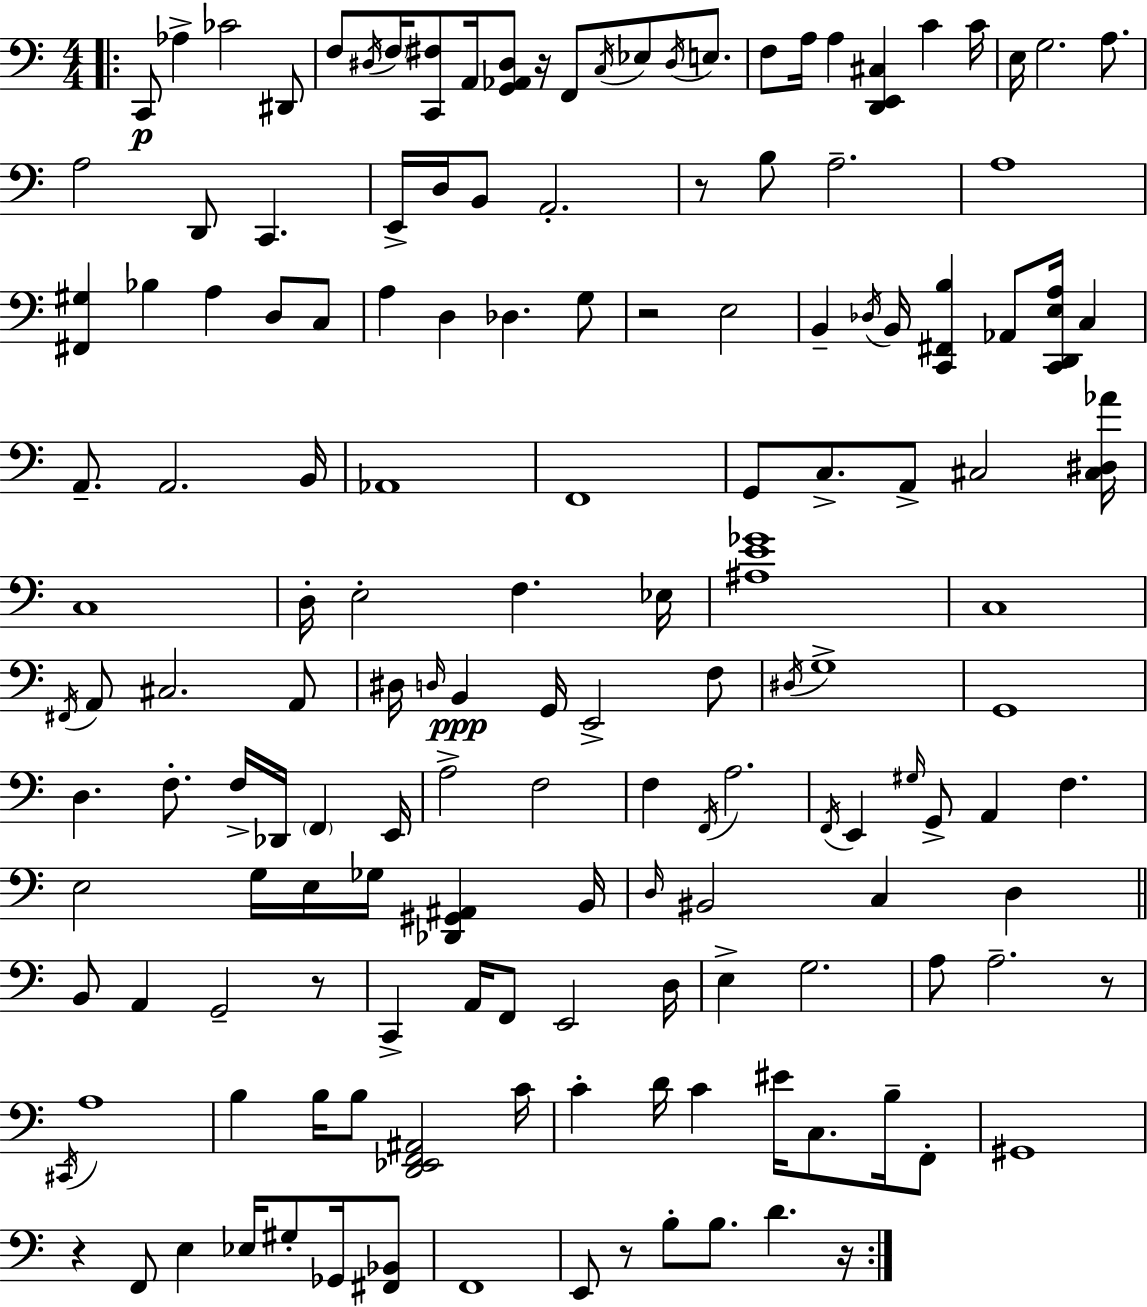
{
  \clef bass
  \numericTimeSignature
  \time 4/4
  \key a \minor
  \repeat volta 2 { \bar ".|:" c,8\p aes4-> ces'2 dis,8 | f8 \acciaccatura { dis16 } \parenthesize f16 <c, fis>8 a,16 <g, aes, dis>8 r16 f,8 \acciaccatura { c16 } ees8 \acciaccatura { dis16 } e8. | f8 a16 a4 <d, e, cis>4 c'4 c'16 | e16 g2. a8. | \break a2 d,8 c,4. | e,16-> d16 b,8 a,2.-. | r8 b8 a2.-- | a1 | \break <fis, gis>4 bes4 a4 d8 c8 | a4 d4 des4. g8 | r2 e2 | b,4-- \acciaccatura { des16 } b,16 <c, fis, b>4 aes,8 <c, d, e a>16 c4 | \break a,8.-- a,2. b,16 | aes,1 | f,1 | g,8 c8.-> a,8-> cis2 <cis dis aes'>16 | \break c1 | d16-. e2-. f4. ees16 | <ais e' ges'>1 | c1 | \break \acciaccatura { fis,16 } a,8 cis2. a,8 | dis16 \grace { d16 } b,4\ppp g,16 e,2-> f8 | \acciaccatura { dis16 } g1-> | g,1 | \break d4. f8.-. f16-> des,16 \parenthesize f,4 e,16 | a2-> f2 | f4 \acciaccatura { f,16 } a2. | \acciaccatura { f,16 } e,4 \grace { gis16 } g,8-> a,4 f4. | \break e2 g16 e16 ges16 <des, gis, ais,>4 b,16 | \grace { d16 } bis,2 c4 d4 | \bar "||" \break \key c \major b,8 a,4 g,2-- r8 | c,4-> a,16 f,8 e,2 d16 | e4-> g2. | a8 a2.-- r8 | \break \acciaccatura { cis,16 } a1 | b4 b16 b8 <d, ees, f, ais,>2 c'16 | c'4-. d'16 c'4 eis'16 c8. b16-- f,8-. | gis,1 | \break r4 f,8 e4 ees16 gis8-. ges,16 <fis, bes,>8 | f,1 | e,8 r8 b8-. b8. d'4. r16 | }
}